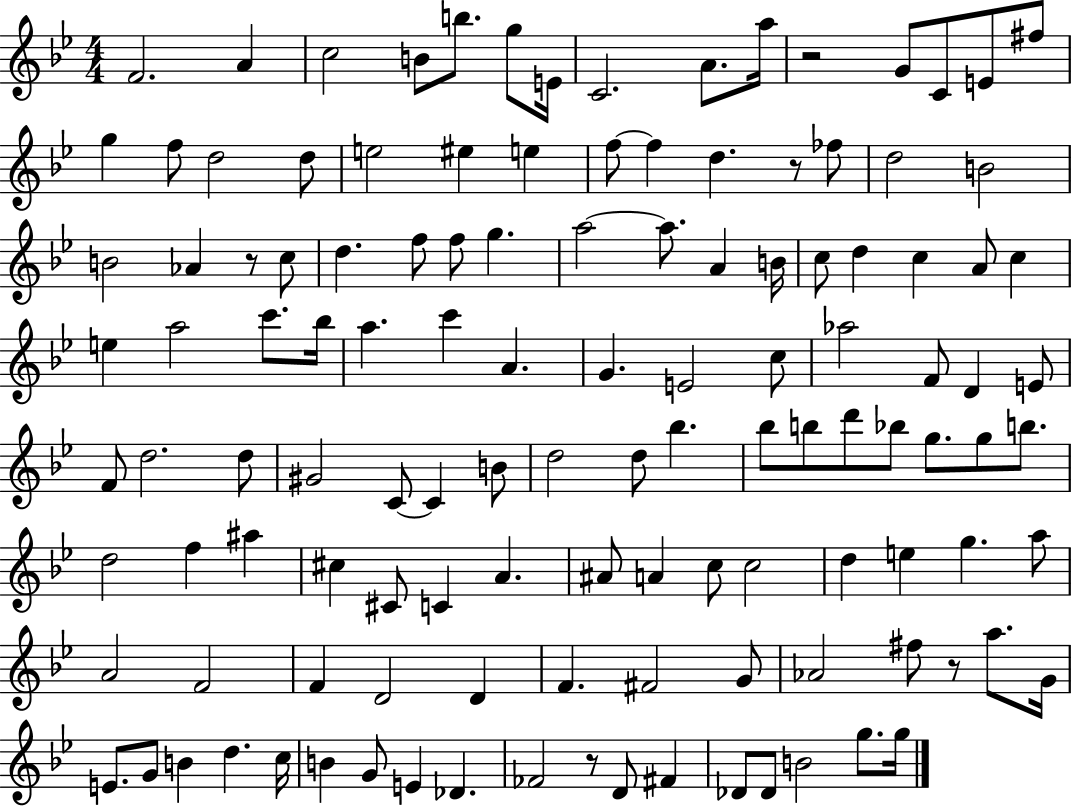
F4/h. A4/q C5/h B4/e B5/e. G5/e E4/s C4/h. A4/e. A5/s R/h G4/e C4/e E4/e F#5/e G5/q F5/e D5/h D5/e E5/h E#5/q E5/q F5/e F5/q D5/q. R/e Fb5/e D5/h B4/h B4/h Ab4/q R/e C5/e D5/q. F5/e F5/e G5/q. A5/h A5/e. A4/q B4/s C5/e D5/q C5/q A4/e C5/q E5/q A5/h C6/e. Bb5/s A5/q. C6/q A4/q. G4/q. E4/h C5/e Ab5/h F4/e D4/q E4/e F4/e D5/h. D5/e G#4/h C4/e C4/q B4/e D5/h D5/e Bb5/q. Bb5/e B5/e D6/e Bb5/e G5/e. G5/e B5/e. D5/h F5/q A#5/q C#5/q C#4/e C4/q A4/q. A#4/e A4/q C5/e C5/h D5/q E5/q G5/q. A5/e A4/h F4/h F4/q D4/h D4/q F4/q. F#4/h G4/e Ab4/h F#5/e R/e A5/e. G4/s E4/e. G4/e B4/q D5/q. C5/s B4/q G4/e E4/q Db4/q. Fb4/h R/e D4/e F#4/q Db4/e Db4/e B4/h G5/e. G5/s